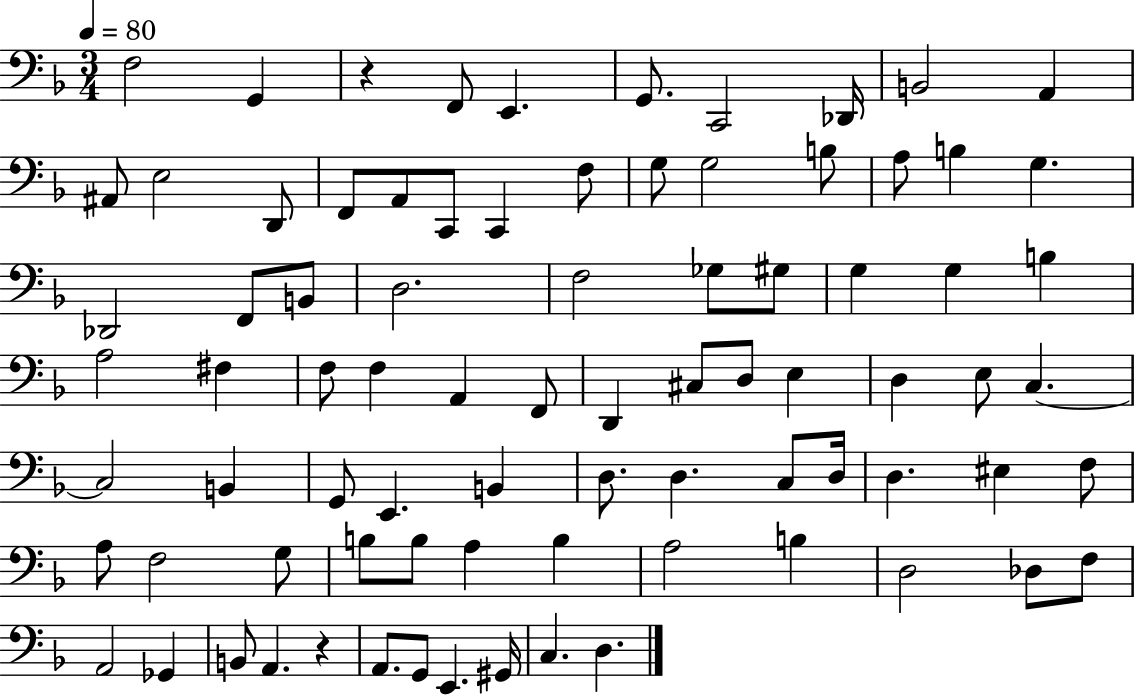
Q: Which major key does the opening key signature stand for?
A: F major